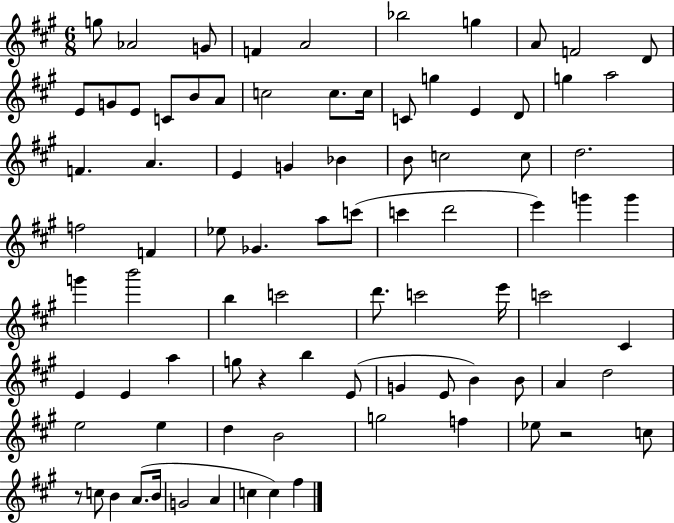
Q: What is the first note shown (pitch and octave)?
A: G5